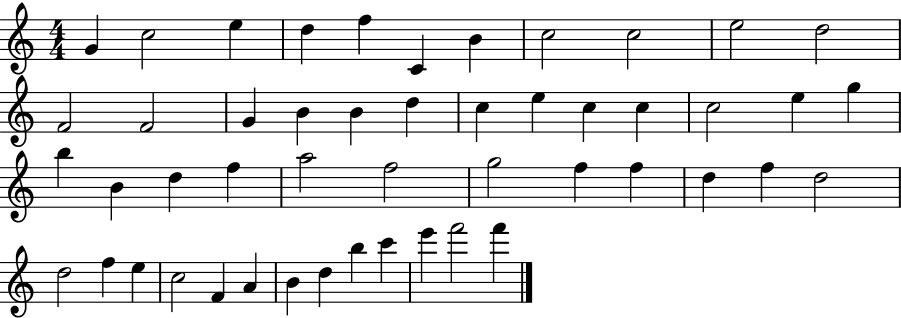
G4/q C5/h E5/q D5/q F5/q C4/q B4/q C5/h C5/h E5/h D5/h F4/h F4/h G4/q B4/q B4/q D5/q C5/q E5/q C5/q C5/q C5/h E5/q G5/q B5/q B4/q D5/q F5/q A5/h F5/h G5/h F5/q F5/q D5/q F5/q D5/h D5/h F5/q E5/q C5/h F4/q A4/q B4/q D5/q B5/q C6/q E6/q F6/h F6/q